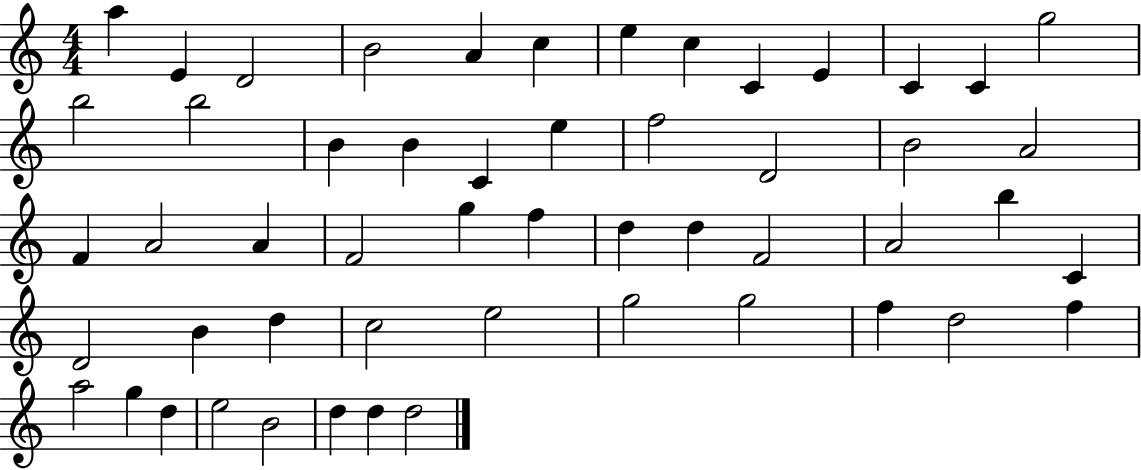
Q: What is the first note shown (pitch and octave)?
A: A5